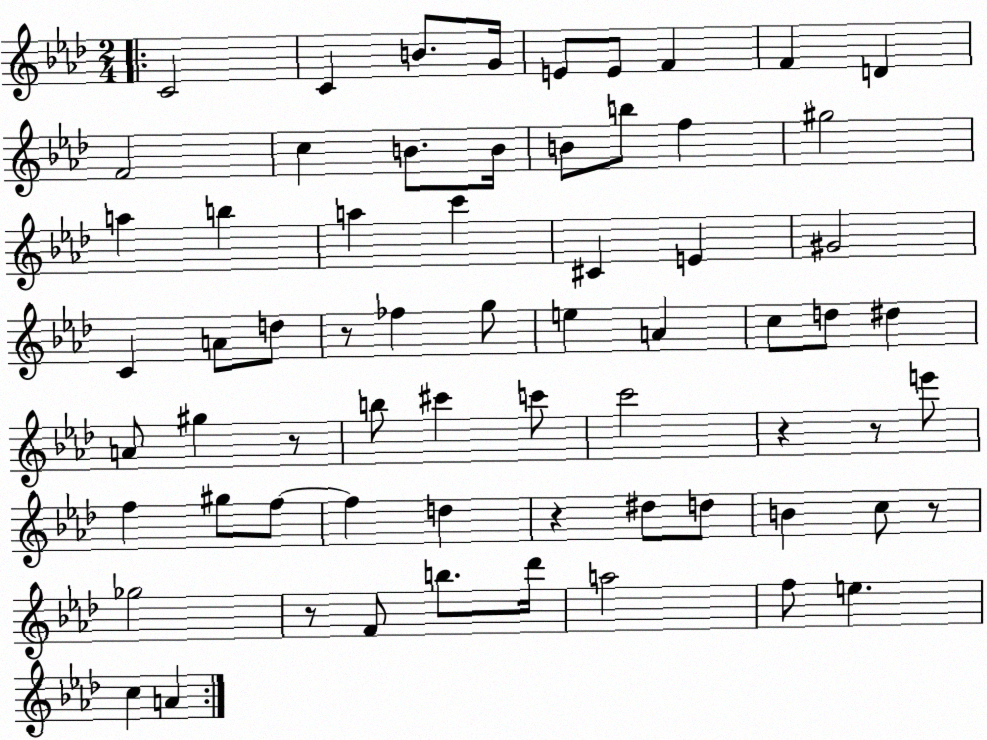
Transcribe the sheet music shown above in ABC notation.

X:1
T:
M:2/4
L:1/8
K:Ab
|: C4 | C2 =B3/2 G/2 | =E =E F2 | F2 =D2 |
F4 | c2 =B3/2 =B/2 | =B =b f2 | ^g4 |
=a2 =b2 | =a2 c'2 | ^C2 =E2 | ^G4 |
C2 =A =d | z _f2 g | =e2 =A2 | c =d ^d2 |
=A ^g2 z | =b ^c'2 =c' | c'4 | z2 z =e' |
f2 ^g f- | f2 =d2 | z2 ^d =d | =B2 c z |
_g4 | z F =b3/2 d'/2 | =a4 | f =e3 |
c2 =A2 :|